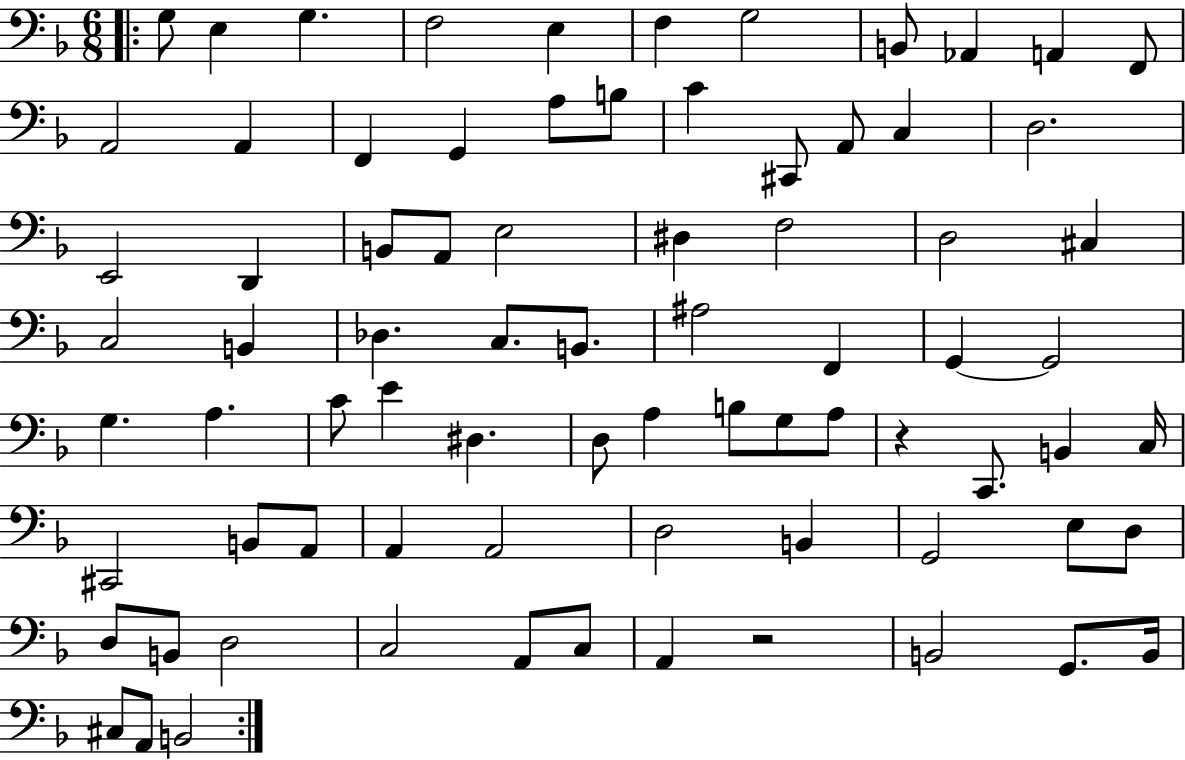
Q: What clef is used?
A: bass